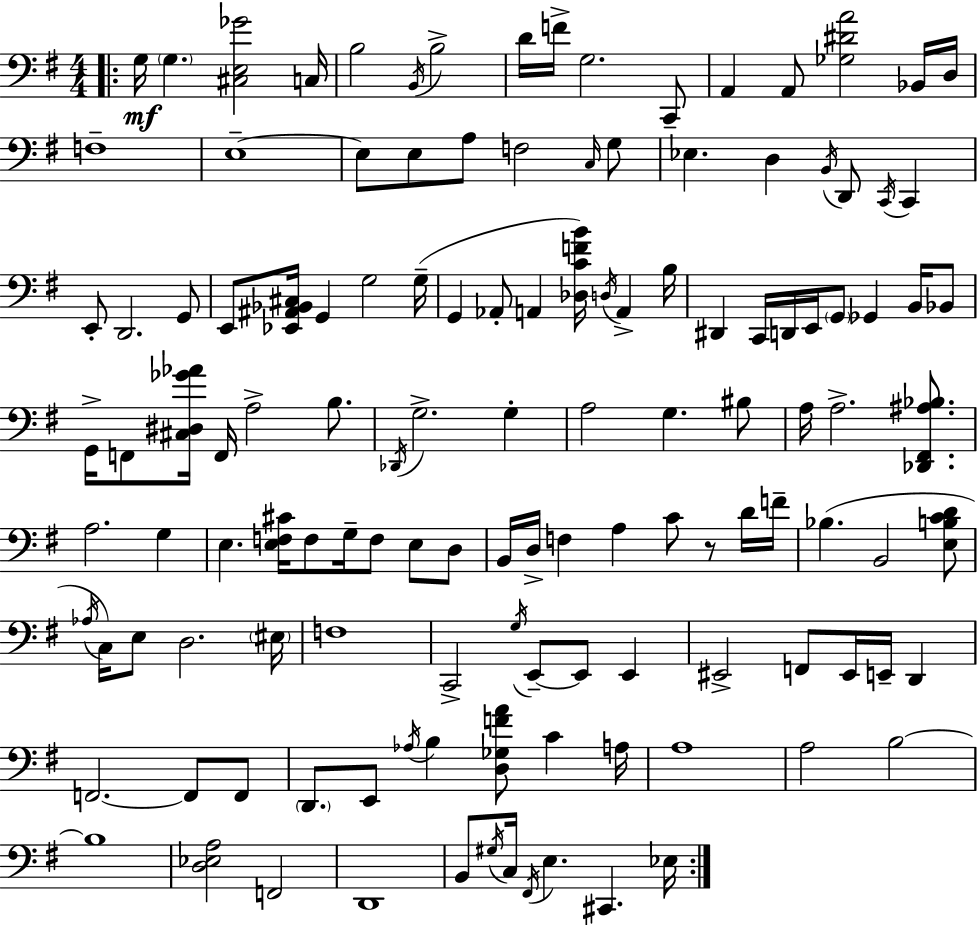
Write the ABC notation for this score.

X:1
T:
M:4/4
L:1/8
K:G clef=bass
|: !mf!G,/2 G,3 [^C,E,_G]4 =C,/2 | B,4 {/B,,/2} !accent!B,4 | D/2 !accent!=F/2 G,6 !tenuto!C,, | A,,2 A,, [_G,^DA]4 _B,,/2 =D,/2 |
!tenuto!=F,8 | !tenuto!E,8- | E, E, A, =F,4 {C,/2} G, | _E,3 D,2 {/B,,/2} D,, {/C,,/2} C,,2 |
.E,, D,,6 G,, | E,, [_E,,^A,,_B,,^C,]/2 G,,2 G,4 (!tenuto!G,/2 | G,,2 ._A,, =A,,2 [_D,C=FB]/2) {/=D,/2} !accent!=A,,2 B,/2 | ^D,,2 C,,/2 =D,,/2 E,,/2 G,, _G,,2 B,,/2 _B,, |
!accent!G,,/2 =F,, [^C,^D,_G_A]/2 =F,,/2 !accent!=A,4 B,3/2 | {/_D,,/2} !accent!G,6 .G,2 | A,4 G,3 ^B, | A,/2 !accent!A,6 [_D,,F,,^A,_B,]3/2 |
A,6 G,2 | E,3 [E,=F,^C]/2 =F, !tenuto!G,/2 =F, E, D, | B,,/2 !accent!D,/2 =F,2 A,2 C z D/2 !tenuto!=F/2 | (_B,3 =B,,4 [E,=B,CD] |
{/_A,/2} C,/2) E, D,6 ^E,/2 | =F,8 | !accent!C,,4 {/G,/2} !tenuto!E,,- E,, E,,2 | !accent!^E,,4 =F,, ^E,,/2 !tenuto!=E,,/2 D,,2 |
=F,,6- =F,, =F,, | D,,3/2 E,, {/_A,/2} B,2 [D,_G,=F=A] C2 =A,/2 | A,8 | A,4 B,4- |
B,8 | [D,_E,A,]4 =F,,4 | D,,8 | B,, {/^G,/2} C,/2 {/F,,/2} E,3 ^C,,3 _E,/2 :|